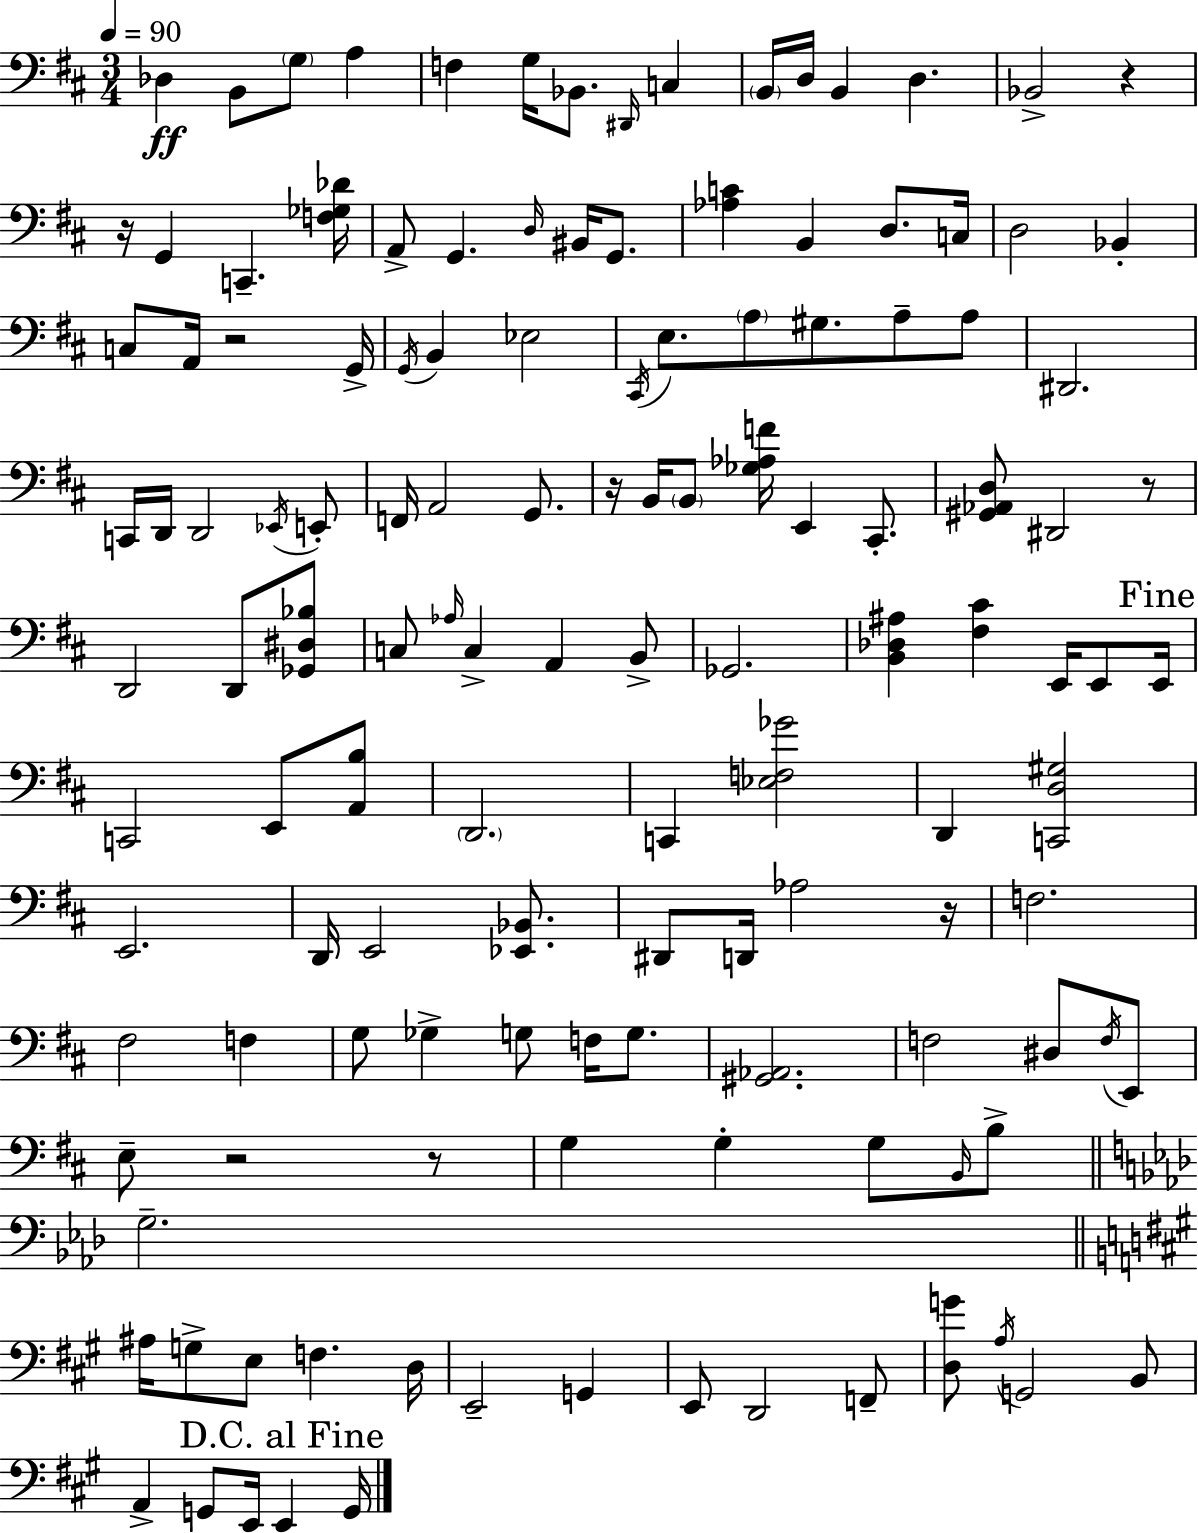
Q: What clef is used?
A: bass